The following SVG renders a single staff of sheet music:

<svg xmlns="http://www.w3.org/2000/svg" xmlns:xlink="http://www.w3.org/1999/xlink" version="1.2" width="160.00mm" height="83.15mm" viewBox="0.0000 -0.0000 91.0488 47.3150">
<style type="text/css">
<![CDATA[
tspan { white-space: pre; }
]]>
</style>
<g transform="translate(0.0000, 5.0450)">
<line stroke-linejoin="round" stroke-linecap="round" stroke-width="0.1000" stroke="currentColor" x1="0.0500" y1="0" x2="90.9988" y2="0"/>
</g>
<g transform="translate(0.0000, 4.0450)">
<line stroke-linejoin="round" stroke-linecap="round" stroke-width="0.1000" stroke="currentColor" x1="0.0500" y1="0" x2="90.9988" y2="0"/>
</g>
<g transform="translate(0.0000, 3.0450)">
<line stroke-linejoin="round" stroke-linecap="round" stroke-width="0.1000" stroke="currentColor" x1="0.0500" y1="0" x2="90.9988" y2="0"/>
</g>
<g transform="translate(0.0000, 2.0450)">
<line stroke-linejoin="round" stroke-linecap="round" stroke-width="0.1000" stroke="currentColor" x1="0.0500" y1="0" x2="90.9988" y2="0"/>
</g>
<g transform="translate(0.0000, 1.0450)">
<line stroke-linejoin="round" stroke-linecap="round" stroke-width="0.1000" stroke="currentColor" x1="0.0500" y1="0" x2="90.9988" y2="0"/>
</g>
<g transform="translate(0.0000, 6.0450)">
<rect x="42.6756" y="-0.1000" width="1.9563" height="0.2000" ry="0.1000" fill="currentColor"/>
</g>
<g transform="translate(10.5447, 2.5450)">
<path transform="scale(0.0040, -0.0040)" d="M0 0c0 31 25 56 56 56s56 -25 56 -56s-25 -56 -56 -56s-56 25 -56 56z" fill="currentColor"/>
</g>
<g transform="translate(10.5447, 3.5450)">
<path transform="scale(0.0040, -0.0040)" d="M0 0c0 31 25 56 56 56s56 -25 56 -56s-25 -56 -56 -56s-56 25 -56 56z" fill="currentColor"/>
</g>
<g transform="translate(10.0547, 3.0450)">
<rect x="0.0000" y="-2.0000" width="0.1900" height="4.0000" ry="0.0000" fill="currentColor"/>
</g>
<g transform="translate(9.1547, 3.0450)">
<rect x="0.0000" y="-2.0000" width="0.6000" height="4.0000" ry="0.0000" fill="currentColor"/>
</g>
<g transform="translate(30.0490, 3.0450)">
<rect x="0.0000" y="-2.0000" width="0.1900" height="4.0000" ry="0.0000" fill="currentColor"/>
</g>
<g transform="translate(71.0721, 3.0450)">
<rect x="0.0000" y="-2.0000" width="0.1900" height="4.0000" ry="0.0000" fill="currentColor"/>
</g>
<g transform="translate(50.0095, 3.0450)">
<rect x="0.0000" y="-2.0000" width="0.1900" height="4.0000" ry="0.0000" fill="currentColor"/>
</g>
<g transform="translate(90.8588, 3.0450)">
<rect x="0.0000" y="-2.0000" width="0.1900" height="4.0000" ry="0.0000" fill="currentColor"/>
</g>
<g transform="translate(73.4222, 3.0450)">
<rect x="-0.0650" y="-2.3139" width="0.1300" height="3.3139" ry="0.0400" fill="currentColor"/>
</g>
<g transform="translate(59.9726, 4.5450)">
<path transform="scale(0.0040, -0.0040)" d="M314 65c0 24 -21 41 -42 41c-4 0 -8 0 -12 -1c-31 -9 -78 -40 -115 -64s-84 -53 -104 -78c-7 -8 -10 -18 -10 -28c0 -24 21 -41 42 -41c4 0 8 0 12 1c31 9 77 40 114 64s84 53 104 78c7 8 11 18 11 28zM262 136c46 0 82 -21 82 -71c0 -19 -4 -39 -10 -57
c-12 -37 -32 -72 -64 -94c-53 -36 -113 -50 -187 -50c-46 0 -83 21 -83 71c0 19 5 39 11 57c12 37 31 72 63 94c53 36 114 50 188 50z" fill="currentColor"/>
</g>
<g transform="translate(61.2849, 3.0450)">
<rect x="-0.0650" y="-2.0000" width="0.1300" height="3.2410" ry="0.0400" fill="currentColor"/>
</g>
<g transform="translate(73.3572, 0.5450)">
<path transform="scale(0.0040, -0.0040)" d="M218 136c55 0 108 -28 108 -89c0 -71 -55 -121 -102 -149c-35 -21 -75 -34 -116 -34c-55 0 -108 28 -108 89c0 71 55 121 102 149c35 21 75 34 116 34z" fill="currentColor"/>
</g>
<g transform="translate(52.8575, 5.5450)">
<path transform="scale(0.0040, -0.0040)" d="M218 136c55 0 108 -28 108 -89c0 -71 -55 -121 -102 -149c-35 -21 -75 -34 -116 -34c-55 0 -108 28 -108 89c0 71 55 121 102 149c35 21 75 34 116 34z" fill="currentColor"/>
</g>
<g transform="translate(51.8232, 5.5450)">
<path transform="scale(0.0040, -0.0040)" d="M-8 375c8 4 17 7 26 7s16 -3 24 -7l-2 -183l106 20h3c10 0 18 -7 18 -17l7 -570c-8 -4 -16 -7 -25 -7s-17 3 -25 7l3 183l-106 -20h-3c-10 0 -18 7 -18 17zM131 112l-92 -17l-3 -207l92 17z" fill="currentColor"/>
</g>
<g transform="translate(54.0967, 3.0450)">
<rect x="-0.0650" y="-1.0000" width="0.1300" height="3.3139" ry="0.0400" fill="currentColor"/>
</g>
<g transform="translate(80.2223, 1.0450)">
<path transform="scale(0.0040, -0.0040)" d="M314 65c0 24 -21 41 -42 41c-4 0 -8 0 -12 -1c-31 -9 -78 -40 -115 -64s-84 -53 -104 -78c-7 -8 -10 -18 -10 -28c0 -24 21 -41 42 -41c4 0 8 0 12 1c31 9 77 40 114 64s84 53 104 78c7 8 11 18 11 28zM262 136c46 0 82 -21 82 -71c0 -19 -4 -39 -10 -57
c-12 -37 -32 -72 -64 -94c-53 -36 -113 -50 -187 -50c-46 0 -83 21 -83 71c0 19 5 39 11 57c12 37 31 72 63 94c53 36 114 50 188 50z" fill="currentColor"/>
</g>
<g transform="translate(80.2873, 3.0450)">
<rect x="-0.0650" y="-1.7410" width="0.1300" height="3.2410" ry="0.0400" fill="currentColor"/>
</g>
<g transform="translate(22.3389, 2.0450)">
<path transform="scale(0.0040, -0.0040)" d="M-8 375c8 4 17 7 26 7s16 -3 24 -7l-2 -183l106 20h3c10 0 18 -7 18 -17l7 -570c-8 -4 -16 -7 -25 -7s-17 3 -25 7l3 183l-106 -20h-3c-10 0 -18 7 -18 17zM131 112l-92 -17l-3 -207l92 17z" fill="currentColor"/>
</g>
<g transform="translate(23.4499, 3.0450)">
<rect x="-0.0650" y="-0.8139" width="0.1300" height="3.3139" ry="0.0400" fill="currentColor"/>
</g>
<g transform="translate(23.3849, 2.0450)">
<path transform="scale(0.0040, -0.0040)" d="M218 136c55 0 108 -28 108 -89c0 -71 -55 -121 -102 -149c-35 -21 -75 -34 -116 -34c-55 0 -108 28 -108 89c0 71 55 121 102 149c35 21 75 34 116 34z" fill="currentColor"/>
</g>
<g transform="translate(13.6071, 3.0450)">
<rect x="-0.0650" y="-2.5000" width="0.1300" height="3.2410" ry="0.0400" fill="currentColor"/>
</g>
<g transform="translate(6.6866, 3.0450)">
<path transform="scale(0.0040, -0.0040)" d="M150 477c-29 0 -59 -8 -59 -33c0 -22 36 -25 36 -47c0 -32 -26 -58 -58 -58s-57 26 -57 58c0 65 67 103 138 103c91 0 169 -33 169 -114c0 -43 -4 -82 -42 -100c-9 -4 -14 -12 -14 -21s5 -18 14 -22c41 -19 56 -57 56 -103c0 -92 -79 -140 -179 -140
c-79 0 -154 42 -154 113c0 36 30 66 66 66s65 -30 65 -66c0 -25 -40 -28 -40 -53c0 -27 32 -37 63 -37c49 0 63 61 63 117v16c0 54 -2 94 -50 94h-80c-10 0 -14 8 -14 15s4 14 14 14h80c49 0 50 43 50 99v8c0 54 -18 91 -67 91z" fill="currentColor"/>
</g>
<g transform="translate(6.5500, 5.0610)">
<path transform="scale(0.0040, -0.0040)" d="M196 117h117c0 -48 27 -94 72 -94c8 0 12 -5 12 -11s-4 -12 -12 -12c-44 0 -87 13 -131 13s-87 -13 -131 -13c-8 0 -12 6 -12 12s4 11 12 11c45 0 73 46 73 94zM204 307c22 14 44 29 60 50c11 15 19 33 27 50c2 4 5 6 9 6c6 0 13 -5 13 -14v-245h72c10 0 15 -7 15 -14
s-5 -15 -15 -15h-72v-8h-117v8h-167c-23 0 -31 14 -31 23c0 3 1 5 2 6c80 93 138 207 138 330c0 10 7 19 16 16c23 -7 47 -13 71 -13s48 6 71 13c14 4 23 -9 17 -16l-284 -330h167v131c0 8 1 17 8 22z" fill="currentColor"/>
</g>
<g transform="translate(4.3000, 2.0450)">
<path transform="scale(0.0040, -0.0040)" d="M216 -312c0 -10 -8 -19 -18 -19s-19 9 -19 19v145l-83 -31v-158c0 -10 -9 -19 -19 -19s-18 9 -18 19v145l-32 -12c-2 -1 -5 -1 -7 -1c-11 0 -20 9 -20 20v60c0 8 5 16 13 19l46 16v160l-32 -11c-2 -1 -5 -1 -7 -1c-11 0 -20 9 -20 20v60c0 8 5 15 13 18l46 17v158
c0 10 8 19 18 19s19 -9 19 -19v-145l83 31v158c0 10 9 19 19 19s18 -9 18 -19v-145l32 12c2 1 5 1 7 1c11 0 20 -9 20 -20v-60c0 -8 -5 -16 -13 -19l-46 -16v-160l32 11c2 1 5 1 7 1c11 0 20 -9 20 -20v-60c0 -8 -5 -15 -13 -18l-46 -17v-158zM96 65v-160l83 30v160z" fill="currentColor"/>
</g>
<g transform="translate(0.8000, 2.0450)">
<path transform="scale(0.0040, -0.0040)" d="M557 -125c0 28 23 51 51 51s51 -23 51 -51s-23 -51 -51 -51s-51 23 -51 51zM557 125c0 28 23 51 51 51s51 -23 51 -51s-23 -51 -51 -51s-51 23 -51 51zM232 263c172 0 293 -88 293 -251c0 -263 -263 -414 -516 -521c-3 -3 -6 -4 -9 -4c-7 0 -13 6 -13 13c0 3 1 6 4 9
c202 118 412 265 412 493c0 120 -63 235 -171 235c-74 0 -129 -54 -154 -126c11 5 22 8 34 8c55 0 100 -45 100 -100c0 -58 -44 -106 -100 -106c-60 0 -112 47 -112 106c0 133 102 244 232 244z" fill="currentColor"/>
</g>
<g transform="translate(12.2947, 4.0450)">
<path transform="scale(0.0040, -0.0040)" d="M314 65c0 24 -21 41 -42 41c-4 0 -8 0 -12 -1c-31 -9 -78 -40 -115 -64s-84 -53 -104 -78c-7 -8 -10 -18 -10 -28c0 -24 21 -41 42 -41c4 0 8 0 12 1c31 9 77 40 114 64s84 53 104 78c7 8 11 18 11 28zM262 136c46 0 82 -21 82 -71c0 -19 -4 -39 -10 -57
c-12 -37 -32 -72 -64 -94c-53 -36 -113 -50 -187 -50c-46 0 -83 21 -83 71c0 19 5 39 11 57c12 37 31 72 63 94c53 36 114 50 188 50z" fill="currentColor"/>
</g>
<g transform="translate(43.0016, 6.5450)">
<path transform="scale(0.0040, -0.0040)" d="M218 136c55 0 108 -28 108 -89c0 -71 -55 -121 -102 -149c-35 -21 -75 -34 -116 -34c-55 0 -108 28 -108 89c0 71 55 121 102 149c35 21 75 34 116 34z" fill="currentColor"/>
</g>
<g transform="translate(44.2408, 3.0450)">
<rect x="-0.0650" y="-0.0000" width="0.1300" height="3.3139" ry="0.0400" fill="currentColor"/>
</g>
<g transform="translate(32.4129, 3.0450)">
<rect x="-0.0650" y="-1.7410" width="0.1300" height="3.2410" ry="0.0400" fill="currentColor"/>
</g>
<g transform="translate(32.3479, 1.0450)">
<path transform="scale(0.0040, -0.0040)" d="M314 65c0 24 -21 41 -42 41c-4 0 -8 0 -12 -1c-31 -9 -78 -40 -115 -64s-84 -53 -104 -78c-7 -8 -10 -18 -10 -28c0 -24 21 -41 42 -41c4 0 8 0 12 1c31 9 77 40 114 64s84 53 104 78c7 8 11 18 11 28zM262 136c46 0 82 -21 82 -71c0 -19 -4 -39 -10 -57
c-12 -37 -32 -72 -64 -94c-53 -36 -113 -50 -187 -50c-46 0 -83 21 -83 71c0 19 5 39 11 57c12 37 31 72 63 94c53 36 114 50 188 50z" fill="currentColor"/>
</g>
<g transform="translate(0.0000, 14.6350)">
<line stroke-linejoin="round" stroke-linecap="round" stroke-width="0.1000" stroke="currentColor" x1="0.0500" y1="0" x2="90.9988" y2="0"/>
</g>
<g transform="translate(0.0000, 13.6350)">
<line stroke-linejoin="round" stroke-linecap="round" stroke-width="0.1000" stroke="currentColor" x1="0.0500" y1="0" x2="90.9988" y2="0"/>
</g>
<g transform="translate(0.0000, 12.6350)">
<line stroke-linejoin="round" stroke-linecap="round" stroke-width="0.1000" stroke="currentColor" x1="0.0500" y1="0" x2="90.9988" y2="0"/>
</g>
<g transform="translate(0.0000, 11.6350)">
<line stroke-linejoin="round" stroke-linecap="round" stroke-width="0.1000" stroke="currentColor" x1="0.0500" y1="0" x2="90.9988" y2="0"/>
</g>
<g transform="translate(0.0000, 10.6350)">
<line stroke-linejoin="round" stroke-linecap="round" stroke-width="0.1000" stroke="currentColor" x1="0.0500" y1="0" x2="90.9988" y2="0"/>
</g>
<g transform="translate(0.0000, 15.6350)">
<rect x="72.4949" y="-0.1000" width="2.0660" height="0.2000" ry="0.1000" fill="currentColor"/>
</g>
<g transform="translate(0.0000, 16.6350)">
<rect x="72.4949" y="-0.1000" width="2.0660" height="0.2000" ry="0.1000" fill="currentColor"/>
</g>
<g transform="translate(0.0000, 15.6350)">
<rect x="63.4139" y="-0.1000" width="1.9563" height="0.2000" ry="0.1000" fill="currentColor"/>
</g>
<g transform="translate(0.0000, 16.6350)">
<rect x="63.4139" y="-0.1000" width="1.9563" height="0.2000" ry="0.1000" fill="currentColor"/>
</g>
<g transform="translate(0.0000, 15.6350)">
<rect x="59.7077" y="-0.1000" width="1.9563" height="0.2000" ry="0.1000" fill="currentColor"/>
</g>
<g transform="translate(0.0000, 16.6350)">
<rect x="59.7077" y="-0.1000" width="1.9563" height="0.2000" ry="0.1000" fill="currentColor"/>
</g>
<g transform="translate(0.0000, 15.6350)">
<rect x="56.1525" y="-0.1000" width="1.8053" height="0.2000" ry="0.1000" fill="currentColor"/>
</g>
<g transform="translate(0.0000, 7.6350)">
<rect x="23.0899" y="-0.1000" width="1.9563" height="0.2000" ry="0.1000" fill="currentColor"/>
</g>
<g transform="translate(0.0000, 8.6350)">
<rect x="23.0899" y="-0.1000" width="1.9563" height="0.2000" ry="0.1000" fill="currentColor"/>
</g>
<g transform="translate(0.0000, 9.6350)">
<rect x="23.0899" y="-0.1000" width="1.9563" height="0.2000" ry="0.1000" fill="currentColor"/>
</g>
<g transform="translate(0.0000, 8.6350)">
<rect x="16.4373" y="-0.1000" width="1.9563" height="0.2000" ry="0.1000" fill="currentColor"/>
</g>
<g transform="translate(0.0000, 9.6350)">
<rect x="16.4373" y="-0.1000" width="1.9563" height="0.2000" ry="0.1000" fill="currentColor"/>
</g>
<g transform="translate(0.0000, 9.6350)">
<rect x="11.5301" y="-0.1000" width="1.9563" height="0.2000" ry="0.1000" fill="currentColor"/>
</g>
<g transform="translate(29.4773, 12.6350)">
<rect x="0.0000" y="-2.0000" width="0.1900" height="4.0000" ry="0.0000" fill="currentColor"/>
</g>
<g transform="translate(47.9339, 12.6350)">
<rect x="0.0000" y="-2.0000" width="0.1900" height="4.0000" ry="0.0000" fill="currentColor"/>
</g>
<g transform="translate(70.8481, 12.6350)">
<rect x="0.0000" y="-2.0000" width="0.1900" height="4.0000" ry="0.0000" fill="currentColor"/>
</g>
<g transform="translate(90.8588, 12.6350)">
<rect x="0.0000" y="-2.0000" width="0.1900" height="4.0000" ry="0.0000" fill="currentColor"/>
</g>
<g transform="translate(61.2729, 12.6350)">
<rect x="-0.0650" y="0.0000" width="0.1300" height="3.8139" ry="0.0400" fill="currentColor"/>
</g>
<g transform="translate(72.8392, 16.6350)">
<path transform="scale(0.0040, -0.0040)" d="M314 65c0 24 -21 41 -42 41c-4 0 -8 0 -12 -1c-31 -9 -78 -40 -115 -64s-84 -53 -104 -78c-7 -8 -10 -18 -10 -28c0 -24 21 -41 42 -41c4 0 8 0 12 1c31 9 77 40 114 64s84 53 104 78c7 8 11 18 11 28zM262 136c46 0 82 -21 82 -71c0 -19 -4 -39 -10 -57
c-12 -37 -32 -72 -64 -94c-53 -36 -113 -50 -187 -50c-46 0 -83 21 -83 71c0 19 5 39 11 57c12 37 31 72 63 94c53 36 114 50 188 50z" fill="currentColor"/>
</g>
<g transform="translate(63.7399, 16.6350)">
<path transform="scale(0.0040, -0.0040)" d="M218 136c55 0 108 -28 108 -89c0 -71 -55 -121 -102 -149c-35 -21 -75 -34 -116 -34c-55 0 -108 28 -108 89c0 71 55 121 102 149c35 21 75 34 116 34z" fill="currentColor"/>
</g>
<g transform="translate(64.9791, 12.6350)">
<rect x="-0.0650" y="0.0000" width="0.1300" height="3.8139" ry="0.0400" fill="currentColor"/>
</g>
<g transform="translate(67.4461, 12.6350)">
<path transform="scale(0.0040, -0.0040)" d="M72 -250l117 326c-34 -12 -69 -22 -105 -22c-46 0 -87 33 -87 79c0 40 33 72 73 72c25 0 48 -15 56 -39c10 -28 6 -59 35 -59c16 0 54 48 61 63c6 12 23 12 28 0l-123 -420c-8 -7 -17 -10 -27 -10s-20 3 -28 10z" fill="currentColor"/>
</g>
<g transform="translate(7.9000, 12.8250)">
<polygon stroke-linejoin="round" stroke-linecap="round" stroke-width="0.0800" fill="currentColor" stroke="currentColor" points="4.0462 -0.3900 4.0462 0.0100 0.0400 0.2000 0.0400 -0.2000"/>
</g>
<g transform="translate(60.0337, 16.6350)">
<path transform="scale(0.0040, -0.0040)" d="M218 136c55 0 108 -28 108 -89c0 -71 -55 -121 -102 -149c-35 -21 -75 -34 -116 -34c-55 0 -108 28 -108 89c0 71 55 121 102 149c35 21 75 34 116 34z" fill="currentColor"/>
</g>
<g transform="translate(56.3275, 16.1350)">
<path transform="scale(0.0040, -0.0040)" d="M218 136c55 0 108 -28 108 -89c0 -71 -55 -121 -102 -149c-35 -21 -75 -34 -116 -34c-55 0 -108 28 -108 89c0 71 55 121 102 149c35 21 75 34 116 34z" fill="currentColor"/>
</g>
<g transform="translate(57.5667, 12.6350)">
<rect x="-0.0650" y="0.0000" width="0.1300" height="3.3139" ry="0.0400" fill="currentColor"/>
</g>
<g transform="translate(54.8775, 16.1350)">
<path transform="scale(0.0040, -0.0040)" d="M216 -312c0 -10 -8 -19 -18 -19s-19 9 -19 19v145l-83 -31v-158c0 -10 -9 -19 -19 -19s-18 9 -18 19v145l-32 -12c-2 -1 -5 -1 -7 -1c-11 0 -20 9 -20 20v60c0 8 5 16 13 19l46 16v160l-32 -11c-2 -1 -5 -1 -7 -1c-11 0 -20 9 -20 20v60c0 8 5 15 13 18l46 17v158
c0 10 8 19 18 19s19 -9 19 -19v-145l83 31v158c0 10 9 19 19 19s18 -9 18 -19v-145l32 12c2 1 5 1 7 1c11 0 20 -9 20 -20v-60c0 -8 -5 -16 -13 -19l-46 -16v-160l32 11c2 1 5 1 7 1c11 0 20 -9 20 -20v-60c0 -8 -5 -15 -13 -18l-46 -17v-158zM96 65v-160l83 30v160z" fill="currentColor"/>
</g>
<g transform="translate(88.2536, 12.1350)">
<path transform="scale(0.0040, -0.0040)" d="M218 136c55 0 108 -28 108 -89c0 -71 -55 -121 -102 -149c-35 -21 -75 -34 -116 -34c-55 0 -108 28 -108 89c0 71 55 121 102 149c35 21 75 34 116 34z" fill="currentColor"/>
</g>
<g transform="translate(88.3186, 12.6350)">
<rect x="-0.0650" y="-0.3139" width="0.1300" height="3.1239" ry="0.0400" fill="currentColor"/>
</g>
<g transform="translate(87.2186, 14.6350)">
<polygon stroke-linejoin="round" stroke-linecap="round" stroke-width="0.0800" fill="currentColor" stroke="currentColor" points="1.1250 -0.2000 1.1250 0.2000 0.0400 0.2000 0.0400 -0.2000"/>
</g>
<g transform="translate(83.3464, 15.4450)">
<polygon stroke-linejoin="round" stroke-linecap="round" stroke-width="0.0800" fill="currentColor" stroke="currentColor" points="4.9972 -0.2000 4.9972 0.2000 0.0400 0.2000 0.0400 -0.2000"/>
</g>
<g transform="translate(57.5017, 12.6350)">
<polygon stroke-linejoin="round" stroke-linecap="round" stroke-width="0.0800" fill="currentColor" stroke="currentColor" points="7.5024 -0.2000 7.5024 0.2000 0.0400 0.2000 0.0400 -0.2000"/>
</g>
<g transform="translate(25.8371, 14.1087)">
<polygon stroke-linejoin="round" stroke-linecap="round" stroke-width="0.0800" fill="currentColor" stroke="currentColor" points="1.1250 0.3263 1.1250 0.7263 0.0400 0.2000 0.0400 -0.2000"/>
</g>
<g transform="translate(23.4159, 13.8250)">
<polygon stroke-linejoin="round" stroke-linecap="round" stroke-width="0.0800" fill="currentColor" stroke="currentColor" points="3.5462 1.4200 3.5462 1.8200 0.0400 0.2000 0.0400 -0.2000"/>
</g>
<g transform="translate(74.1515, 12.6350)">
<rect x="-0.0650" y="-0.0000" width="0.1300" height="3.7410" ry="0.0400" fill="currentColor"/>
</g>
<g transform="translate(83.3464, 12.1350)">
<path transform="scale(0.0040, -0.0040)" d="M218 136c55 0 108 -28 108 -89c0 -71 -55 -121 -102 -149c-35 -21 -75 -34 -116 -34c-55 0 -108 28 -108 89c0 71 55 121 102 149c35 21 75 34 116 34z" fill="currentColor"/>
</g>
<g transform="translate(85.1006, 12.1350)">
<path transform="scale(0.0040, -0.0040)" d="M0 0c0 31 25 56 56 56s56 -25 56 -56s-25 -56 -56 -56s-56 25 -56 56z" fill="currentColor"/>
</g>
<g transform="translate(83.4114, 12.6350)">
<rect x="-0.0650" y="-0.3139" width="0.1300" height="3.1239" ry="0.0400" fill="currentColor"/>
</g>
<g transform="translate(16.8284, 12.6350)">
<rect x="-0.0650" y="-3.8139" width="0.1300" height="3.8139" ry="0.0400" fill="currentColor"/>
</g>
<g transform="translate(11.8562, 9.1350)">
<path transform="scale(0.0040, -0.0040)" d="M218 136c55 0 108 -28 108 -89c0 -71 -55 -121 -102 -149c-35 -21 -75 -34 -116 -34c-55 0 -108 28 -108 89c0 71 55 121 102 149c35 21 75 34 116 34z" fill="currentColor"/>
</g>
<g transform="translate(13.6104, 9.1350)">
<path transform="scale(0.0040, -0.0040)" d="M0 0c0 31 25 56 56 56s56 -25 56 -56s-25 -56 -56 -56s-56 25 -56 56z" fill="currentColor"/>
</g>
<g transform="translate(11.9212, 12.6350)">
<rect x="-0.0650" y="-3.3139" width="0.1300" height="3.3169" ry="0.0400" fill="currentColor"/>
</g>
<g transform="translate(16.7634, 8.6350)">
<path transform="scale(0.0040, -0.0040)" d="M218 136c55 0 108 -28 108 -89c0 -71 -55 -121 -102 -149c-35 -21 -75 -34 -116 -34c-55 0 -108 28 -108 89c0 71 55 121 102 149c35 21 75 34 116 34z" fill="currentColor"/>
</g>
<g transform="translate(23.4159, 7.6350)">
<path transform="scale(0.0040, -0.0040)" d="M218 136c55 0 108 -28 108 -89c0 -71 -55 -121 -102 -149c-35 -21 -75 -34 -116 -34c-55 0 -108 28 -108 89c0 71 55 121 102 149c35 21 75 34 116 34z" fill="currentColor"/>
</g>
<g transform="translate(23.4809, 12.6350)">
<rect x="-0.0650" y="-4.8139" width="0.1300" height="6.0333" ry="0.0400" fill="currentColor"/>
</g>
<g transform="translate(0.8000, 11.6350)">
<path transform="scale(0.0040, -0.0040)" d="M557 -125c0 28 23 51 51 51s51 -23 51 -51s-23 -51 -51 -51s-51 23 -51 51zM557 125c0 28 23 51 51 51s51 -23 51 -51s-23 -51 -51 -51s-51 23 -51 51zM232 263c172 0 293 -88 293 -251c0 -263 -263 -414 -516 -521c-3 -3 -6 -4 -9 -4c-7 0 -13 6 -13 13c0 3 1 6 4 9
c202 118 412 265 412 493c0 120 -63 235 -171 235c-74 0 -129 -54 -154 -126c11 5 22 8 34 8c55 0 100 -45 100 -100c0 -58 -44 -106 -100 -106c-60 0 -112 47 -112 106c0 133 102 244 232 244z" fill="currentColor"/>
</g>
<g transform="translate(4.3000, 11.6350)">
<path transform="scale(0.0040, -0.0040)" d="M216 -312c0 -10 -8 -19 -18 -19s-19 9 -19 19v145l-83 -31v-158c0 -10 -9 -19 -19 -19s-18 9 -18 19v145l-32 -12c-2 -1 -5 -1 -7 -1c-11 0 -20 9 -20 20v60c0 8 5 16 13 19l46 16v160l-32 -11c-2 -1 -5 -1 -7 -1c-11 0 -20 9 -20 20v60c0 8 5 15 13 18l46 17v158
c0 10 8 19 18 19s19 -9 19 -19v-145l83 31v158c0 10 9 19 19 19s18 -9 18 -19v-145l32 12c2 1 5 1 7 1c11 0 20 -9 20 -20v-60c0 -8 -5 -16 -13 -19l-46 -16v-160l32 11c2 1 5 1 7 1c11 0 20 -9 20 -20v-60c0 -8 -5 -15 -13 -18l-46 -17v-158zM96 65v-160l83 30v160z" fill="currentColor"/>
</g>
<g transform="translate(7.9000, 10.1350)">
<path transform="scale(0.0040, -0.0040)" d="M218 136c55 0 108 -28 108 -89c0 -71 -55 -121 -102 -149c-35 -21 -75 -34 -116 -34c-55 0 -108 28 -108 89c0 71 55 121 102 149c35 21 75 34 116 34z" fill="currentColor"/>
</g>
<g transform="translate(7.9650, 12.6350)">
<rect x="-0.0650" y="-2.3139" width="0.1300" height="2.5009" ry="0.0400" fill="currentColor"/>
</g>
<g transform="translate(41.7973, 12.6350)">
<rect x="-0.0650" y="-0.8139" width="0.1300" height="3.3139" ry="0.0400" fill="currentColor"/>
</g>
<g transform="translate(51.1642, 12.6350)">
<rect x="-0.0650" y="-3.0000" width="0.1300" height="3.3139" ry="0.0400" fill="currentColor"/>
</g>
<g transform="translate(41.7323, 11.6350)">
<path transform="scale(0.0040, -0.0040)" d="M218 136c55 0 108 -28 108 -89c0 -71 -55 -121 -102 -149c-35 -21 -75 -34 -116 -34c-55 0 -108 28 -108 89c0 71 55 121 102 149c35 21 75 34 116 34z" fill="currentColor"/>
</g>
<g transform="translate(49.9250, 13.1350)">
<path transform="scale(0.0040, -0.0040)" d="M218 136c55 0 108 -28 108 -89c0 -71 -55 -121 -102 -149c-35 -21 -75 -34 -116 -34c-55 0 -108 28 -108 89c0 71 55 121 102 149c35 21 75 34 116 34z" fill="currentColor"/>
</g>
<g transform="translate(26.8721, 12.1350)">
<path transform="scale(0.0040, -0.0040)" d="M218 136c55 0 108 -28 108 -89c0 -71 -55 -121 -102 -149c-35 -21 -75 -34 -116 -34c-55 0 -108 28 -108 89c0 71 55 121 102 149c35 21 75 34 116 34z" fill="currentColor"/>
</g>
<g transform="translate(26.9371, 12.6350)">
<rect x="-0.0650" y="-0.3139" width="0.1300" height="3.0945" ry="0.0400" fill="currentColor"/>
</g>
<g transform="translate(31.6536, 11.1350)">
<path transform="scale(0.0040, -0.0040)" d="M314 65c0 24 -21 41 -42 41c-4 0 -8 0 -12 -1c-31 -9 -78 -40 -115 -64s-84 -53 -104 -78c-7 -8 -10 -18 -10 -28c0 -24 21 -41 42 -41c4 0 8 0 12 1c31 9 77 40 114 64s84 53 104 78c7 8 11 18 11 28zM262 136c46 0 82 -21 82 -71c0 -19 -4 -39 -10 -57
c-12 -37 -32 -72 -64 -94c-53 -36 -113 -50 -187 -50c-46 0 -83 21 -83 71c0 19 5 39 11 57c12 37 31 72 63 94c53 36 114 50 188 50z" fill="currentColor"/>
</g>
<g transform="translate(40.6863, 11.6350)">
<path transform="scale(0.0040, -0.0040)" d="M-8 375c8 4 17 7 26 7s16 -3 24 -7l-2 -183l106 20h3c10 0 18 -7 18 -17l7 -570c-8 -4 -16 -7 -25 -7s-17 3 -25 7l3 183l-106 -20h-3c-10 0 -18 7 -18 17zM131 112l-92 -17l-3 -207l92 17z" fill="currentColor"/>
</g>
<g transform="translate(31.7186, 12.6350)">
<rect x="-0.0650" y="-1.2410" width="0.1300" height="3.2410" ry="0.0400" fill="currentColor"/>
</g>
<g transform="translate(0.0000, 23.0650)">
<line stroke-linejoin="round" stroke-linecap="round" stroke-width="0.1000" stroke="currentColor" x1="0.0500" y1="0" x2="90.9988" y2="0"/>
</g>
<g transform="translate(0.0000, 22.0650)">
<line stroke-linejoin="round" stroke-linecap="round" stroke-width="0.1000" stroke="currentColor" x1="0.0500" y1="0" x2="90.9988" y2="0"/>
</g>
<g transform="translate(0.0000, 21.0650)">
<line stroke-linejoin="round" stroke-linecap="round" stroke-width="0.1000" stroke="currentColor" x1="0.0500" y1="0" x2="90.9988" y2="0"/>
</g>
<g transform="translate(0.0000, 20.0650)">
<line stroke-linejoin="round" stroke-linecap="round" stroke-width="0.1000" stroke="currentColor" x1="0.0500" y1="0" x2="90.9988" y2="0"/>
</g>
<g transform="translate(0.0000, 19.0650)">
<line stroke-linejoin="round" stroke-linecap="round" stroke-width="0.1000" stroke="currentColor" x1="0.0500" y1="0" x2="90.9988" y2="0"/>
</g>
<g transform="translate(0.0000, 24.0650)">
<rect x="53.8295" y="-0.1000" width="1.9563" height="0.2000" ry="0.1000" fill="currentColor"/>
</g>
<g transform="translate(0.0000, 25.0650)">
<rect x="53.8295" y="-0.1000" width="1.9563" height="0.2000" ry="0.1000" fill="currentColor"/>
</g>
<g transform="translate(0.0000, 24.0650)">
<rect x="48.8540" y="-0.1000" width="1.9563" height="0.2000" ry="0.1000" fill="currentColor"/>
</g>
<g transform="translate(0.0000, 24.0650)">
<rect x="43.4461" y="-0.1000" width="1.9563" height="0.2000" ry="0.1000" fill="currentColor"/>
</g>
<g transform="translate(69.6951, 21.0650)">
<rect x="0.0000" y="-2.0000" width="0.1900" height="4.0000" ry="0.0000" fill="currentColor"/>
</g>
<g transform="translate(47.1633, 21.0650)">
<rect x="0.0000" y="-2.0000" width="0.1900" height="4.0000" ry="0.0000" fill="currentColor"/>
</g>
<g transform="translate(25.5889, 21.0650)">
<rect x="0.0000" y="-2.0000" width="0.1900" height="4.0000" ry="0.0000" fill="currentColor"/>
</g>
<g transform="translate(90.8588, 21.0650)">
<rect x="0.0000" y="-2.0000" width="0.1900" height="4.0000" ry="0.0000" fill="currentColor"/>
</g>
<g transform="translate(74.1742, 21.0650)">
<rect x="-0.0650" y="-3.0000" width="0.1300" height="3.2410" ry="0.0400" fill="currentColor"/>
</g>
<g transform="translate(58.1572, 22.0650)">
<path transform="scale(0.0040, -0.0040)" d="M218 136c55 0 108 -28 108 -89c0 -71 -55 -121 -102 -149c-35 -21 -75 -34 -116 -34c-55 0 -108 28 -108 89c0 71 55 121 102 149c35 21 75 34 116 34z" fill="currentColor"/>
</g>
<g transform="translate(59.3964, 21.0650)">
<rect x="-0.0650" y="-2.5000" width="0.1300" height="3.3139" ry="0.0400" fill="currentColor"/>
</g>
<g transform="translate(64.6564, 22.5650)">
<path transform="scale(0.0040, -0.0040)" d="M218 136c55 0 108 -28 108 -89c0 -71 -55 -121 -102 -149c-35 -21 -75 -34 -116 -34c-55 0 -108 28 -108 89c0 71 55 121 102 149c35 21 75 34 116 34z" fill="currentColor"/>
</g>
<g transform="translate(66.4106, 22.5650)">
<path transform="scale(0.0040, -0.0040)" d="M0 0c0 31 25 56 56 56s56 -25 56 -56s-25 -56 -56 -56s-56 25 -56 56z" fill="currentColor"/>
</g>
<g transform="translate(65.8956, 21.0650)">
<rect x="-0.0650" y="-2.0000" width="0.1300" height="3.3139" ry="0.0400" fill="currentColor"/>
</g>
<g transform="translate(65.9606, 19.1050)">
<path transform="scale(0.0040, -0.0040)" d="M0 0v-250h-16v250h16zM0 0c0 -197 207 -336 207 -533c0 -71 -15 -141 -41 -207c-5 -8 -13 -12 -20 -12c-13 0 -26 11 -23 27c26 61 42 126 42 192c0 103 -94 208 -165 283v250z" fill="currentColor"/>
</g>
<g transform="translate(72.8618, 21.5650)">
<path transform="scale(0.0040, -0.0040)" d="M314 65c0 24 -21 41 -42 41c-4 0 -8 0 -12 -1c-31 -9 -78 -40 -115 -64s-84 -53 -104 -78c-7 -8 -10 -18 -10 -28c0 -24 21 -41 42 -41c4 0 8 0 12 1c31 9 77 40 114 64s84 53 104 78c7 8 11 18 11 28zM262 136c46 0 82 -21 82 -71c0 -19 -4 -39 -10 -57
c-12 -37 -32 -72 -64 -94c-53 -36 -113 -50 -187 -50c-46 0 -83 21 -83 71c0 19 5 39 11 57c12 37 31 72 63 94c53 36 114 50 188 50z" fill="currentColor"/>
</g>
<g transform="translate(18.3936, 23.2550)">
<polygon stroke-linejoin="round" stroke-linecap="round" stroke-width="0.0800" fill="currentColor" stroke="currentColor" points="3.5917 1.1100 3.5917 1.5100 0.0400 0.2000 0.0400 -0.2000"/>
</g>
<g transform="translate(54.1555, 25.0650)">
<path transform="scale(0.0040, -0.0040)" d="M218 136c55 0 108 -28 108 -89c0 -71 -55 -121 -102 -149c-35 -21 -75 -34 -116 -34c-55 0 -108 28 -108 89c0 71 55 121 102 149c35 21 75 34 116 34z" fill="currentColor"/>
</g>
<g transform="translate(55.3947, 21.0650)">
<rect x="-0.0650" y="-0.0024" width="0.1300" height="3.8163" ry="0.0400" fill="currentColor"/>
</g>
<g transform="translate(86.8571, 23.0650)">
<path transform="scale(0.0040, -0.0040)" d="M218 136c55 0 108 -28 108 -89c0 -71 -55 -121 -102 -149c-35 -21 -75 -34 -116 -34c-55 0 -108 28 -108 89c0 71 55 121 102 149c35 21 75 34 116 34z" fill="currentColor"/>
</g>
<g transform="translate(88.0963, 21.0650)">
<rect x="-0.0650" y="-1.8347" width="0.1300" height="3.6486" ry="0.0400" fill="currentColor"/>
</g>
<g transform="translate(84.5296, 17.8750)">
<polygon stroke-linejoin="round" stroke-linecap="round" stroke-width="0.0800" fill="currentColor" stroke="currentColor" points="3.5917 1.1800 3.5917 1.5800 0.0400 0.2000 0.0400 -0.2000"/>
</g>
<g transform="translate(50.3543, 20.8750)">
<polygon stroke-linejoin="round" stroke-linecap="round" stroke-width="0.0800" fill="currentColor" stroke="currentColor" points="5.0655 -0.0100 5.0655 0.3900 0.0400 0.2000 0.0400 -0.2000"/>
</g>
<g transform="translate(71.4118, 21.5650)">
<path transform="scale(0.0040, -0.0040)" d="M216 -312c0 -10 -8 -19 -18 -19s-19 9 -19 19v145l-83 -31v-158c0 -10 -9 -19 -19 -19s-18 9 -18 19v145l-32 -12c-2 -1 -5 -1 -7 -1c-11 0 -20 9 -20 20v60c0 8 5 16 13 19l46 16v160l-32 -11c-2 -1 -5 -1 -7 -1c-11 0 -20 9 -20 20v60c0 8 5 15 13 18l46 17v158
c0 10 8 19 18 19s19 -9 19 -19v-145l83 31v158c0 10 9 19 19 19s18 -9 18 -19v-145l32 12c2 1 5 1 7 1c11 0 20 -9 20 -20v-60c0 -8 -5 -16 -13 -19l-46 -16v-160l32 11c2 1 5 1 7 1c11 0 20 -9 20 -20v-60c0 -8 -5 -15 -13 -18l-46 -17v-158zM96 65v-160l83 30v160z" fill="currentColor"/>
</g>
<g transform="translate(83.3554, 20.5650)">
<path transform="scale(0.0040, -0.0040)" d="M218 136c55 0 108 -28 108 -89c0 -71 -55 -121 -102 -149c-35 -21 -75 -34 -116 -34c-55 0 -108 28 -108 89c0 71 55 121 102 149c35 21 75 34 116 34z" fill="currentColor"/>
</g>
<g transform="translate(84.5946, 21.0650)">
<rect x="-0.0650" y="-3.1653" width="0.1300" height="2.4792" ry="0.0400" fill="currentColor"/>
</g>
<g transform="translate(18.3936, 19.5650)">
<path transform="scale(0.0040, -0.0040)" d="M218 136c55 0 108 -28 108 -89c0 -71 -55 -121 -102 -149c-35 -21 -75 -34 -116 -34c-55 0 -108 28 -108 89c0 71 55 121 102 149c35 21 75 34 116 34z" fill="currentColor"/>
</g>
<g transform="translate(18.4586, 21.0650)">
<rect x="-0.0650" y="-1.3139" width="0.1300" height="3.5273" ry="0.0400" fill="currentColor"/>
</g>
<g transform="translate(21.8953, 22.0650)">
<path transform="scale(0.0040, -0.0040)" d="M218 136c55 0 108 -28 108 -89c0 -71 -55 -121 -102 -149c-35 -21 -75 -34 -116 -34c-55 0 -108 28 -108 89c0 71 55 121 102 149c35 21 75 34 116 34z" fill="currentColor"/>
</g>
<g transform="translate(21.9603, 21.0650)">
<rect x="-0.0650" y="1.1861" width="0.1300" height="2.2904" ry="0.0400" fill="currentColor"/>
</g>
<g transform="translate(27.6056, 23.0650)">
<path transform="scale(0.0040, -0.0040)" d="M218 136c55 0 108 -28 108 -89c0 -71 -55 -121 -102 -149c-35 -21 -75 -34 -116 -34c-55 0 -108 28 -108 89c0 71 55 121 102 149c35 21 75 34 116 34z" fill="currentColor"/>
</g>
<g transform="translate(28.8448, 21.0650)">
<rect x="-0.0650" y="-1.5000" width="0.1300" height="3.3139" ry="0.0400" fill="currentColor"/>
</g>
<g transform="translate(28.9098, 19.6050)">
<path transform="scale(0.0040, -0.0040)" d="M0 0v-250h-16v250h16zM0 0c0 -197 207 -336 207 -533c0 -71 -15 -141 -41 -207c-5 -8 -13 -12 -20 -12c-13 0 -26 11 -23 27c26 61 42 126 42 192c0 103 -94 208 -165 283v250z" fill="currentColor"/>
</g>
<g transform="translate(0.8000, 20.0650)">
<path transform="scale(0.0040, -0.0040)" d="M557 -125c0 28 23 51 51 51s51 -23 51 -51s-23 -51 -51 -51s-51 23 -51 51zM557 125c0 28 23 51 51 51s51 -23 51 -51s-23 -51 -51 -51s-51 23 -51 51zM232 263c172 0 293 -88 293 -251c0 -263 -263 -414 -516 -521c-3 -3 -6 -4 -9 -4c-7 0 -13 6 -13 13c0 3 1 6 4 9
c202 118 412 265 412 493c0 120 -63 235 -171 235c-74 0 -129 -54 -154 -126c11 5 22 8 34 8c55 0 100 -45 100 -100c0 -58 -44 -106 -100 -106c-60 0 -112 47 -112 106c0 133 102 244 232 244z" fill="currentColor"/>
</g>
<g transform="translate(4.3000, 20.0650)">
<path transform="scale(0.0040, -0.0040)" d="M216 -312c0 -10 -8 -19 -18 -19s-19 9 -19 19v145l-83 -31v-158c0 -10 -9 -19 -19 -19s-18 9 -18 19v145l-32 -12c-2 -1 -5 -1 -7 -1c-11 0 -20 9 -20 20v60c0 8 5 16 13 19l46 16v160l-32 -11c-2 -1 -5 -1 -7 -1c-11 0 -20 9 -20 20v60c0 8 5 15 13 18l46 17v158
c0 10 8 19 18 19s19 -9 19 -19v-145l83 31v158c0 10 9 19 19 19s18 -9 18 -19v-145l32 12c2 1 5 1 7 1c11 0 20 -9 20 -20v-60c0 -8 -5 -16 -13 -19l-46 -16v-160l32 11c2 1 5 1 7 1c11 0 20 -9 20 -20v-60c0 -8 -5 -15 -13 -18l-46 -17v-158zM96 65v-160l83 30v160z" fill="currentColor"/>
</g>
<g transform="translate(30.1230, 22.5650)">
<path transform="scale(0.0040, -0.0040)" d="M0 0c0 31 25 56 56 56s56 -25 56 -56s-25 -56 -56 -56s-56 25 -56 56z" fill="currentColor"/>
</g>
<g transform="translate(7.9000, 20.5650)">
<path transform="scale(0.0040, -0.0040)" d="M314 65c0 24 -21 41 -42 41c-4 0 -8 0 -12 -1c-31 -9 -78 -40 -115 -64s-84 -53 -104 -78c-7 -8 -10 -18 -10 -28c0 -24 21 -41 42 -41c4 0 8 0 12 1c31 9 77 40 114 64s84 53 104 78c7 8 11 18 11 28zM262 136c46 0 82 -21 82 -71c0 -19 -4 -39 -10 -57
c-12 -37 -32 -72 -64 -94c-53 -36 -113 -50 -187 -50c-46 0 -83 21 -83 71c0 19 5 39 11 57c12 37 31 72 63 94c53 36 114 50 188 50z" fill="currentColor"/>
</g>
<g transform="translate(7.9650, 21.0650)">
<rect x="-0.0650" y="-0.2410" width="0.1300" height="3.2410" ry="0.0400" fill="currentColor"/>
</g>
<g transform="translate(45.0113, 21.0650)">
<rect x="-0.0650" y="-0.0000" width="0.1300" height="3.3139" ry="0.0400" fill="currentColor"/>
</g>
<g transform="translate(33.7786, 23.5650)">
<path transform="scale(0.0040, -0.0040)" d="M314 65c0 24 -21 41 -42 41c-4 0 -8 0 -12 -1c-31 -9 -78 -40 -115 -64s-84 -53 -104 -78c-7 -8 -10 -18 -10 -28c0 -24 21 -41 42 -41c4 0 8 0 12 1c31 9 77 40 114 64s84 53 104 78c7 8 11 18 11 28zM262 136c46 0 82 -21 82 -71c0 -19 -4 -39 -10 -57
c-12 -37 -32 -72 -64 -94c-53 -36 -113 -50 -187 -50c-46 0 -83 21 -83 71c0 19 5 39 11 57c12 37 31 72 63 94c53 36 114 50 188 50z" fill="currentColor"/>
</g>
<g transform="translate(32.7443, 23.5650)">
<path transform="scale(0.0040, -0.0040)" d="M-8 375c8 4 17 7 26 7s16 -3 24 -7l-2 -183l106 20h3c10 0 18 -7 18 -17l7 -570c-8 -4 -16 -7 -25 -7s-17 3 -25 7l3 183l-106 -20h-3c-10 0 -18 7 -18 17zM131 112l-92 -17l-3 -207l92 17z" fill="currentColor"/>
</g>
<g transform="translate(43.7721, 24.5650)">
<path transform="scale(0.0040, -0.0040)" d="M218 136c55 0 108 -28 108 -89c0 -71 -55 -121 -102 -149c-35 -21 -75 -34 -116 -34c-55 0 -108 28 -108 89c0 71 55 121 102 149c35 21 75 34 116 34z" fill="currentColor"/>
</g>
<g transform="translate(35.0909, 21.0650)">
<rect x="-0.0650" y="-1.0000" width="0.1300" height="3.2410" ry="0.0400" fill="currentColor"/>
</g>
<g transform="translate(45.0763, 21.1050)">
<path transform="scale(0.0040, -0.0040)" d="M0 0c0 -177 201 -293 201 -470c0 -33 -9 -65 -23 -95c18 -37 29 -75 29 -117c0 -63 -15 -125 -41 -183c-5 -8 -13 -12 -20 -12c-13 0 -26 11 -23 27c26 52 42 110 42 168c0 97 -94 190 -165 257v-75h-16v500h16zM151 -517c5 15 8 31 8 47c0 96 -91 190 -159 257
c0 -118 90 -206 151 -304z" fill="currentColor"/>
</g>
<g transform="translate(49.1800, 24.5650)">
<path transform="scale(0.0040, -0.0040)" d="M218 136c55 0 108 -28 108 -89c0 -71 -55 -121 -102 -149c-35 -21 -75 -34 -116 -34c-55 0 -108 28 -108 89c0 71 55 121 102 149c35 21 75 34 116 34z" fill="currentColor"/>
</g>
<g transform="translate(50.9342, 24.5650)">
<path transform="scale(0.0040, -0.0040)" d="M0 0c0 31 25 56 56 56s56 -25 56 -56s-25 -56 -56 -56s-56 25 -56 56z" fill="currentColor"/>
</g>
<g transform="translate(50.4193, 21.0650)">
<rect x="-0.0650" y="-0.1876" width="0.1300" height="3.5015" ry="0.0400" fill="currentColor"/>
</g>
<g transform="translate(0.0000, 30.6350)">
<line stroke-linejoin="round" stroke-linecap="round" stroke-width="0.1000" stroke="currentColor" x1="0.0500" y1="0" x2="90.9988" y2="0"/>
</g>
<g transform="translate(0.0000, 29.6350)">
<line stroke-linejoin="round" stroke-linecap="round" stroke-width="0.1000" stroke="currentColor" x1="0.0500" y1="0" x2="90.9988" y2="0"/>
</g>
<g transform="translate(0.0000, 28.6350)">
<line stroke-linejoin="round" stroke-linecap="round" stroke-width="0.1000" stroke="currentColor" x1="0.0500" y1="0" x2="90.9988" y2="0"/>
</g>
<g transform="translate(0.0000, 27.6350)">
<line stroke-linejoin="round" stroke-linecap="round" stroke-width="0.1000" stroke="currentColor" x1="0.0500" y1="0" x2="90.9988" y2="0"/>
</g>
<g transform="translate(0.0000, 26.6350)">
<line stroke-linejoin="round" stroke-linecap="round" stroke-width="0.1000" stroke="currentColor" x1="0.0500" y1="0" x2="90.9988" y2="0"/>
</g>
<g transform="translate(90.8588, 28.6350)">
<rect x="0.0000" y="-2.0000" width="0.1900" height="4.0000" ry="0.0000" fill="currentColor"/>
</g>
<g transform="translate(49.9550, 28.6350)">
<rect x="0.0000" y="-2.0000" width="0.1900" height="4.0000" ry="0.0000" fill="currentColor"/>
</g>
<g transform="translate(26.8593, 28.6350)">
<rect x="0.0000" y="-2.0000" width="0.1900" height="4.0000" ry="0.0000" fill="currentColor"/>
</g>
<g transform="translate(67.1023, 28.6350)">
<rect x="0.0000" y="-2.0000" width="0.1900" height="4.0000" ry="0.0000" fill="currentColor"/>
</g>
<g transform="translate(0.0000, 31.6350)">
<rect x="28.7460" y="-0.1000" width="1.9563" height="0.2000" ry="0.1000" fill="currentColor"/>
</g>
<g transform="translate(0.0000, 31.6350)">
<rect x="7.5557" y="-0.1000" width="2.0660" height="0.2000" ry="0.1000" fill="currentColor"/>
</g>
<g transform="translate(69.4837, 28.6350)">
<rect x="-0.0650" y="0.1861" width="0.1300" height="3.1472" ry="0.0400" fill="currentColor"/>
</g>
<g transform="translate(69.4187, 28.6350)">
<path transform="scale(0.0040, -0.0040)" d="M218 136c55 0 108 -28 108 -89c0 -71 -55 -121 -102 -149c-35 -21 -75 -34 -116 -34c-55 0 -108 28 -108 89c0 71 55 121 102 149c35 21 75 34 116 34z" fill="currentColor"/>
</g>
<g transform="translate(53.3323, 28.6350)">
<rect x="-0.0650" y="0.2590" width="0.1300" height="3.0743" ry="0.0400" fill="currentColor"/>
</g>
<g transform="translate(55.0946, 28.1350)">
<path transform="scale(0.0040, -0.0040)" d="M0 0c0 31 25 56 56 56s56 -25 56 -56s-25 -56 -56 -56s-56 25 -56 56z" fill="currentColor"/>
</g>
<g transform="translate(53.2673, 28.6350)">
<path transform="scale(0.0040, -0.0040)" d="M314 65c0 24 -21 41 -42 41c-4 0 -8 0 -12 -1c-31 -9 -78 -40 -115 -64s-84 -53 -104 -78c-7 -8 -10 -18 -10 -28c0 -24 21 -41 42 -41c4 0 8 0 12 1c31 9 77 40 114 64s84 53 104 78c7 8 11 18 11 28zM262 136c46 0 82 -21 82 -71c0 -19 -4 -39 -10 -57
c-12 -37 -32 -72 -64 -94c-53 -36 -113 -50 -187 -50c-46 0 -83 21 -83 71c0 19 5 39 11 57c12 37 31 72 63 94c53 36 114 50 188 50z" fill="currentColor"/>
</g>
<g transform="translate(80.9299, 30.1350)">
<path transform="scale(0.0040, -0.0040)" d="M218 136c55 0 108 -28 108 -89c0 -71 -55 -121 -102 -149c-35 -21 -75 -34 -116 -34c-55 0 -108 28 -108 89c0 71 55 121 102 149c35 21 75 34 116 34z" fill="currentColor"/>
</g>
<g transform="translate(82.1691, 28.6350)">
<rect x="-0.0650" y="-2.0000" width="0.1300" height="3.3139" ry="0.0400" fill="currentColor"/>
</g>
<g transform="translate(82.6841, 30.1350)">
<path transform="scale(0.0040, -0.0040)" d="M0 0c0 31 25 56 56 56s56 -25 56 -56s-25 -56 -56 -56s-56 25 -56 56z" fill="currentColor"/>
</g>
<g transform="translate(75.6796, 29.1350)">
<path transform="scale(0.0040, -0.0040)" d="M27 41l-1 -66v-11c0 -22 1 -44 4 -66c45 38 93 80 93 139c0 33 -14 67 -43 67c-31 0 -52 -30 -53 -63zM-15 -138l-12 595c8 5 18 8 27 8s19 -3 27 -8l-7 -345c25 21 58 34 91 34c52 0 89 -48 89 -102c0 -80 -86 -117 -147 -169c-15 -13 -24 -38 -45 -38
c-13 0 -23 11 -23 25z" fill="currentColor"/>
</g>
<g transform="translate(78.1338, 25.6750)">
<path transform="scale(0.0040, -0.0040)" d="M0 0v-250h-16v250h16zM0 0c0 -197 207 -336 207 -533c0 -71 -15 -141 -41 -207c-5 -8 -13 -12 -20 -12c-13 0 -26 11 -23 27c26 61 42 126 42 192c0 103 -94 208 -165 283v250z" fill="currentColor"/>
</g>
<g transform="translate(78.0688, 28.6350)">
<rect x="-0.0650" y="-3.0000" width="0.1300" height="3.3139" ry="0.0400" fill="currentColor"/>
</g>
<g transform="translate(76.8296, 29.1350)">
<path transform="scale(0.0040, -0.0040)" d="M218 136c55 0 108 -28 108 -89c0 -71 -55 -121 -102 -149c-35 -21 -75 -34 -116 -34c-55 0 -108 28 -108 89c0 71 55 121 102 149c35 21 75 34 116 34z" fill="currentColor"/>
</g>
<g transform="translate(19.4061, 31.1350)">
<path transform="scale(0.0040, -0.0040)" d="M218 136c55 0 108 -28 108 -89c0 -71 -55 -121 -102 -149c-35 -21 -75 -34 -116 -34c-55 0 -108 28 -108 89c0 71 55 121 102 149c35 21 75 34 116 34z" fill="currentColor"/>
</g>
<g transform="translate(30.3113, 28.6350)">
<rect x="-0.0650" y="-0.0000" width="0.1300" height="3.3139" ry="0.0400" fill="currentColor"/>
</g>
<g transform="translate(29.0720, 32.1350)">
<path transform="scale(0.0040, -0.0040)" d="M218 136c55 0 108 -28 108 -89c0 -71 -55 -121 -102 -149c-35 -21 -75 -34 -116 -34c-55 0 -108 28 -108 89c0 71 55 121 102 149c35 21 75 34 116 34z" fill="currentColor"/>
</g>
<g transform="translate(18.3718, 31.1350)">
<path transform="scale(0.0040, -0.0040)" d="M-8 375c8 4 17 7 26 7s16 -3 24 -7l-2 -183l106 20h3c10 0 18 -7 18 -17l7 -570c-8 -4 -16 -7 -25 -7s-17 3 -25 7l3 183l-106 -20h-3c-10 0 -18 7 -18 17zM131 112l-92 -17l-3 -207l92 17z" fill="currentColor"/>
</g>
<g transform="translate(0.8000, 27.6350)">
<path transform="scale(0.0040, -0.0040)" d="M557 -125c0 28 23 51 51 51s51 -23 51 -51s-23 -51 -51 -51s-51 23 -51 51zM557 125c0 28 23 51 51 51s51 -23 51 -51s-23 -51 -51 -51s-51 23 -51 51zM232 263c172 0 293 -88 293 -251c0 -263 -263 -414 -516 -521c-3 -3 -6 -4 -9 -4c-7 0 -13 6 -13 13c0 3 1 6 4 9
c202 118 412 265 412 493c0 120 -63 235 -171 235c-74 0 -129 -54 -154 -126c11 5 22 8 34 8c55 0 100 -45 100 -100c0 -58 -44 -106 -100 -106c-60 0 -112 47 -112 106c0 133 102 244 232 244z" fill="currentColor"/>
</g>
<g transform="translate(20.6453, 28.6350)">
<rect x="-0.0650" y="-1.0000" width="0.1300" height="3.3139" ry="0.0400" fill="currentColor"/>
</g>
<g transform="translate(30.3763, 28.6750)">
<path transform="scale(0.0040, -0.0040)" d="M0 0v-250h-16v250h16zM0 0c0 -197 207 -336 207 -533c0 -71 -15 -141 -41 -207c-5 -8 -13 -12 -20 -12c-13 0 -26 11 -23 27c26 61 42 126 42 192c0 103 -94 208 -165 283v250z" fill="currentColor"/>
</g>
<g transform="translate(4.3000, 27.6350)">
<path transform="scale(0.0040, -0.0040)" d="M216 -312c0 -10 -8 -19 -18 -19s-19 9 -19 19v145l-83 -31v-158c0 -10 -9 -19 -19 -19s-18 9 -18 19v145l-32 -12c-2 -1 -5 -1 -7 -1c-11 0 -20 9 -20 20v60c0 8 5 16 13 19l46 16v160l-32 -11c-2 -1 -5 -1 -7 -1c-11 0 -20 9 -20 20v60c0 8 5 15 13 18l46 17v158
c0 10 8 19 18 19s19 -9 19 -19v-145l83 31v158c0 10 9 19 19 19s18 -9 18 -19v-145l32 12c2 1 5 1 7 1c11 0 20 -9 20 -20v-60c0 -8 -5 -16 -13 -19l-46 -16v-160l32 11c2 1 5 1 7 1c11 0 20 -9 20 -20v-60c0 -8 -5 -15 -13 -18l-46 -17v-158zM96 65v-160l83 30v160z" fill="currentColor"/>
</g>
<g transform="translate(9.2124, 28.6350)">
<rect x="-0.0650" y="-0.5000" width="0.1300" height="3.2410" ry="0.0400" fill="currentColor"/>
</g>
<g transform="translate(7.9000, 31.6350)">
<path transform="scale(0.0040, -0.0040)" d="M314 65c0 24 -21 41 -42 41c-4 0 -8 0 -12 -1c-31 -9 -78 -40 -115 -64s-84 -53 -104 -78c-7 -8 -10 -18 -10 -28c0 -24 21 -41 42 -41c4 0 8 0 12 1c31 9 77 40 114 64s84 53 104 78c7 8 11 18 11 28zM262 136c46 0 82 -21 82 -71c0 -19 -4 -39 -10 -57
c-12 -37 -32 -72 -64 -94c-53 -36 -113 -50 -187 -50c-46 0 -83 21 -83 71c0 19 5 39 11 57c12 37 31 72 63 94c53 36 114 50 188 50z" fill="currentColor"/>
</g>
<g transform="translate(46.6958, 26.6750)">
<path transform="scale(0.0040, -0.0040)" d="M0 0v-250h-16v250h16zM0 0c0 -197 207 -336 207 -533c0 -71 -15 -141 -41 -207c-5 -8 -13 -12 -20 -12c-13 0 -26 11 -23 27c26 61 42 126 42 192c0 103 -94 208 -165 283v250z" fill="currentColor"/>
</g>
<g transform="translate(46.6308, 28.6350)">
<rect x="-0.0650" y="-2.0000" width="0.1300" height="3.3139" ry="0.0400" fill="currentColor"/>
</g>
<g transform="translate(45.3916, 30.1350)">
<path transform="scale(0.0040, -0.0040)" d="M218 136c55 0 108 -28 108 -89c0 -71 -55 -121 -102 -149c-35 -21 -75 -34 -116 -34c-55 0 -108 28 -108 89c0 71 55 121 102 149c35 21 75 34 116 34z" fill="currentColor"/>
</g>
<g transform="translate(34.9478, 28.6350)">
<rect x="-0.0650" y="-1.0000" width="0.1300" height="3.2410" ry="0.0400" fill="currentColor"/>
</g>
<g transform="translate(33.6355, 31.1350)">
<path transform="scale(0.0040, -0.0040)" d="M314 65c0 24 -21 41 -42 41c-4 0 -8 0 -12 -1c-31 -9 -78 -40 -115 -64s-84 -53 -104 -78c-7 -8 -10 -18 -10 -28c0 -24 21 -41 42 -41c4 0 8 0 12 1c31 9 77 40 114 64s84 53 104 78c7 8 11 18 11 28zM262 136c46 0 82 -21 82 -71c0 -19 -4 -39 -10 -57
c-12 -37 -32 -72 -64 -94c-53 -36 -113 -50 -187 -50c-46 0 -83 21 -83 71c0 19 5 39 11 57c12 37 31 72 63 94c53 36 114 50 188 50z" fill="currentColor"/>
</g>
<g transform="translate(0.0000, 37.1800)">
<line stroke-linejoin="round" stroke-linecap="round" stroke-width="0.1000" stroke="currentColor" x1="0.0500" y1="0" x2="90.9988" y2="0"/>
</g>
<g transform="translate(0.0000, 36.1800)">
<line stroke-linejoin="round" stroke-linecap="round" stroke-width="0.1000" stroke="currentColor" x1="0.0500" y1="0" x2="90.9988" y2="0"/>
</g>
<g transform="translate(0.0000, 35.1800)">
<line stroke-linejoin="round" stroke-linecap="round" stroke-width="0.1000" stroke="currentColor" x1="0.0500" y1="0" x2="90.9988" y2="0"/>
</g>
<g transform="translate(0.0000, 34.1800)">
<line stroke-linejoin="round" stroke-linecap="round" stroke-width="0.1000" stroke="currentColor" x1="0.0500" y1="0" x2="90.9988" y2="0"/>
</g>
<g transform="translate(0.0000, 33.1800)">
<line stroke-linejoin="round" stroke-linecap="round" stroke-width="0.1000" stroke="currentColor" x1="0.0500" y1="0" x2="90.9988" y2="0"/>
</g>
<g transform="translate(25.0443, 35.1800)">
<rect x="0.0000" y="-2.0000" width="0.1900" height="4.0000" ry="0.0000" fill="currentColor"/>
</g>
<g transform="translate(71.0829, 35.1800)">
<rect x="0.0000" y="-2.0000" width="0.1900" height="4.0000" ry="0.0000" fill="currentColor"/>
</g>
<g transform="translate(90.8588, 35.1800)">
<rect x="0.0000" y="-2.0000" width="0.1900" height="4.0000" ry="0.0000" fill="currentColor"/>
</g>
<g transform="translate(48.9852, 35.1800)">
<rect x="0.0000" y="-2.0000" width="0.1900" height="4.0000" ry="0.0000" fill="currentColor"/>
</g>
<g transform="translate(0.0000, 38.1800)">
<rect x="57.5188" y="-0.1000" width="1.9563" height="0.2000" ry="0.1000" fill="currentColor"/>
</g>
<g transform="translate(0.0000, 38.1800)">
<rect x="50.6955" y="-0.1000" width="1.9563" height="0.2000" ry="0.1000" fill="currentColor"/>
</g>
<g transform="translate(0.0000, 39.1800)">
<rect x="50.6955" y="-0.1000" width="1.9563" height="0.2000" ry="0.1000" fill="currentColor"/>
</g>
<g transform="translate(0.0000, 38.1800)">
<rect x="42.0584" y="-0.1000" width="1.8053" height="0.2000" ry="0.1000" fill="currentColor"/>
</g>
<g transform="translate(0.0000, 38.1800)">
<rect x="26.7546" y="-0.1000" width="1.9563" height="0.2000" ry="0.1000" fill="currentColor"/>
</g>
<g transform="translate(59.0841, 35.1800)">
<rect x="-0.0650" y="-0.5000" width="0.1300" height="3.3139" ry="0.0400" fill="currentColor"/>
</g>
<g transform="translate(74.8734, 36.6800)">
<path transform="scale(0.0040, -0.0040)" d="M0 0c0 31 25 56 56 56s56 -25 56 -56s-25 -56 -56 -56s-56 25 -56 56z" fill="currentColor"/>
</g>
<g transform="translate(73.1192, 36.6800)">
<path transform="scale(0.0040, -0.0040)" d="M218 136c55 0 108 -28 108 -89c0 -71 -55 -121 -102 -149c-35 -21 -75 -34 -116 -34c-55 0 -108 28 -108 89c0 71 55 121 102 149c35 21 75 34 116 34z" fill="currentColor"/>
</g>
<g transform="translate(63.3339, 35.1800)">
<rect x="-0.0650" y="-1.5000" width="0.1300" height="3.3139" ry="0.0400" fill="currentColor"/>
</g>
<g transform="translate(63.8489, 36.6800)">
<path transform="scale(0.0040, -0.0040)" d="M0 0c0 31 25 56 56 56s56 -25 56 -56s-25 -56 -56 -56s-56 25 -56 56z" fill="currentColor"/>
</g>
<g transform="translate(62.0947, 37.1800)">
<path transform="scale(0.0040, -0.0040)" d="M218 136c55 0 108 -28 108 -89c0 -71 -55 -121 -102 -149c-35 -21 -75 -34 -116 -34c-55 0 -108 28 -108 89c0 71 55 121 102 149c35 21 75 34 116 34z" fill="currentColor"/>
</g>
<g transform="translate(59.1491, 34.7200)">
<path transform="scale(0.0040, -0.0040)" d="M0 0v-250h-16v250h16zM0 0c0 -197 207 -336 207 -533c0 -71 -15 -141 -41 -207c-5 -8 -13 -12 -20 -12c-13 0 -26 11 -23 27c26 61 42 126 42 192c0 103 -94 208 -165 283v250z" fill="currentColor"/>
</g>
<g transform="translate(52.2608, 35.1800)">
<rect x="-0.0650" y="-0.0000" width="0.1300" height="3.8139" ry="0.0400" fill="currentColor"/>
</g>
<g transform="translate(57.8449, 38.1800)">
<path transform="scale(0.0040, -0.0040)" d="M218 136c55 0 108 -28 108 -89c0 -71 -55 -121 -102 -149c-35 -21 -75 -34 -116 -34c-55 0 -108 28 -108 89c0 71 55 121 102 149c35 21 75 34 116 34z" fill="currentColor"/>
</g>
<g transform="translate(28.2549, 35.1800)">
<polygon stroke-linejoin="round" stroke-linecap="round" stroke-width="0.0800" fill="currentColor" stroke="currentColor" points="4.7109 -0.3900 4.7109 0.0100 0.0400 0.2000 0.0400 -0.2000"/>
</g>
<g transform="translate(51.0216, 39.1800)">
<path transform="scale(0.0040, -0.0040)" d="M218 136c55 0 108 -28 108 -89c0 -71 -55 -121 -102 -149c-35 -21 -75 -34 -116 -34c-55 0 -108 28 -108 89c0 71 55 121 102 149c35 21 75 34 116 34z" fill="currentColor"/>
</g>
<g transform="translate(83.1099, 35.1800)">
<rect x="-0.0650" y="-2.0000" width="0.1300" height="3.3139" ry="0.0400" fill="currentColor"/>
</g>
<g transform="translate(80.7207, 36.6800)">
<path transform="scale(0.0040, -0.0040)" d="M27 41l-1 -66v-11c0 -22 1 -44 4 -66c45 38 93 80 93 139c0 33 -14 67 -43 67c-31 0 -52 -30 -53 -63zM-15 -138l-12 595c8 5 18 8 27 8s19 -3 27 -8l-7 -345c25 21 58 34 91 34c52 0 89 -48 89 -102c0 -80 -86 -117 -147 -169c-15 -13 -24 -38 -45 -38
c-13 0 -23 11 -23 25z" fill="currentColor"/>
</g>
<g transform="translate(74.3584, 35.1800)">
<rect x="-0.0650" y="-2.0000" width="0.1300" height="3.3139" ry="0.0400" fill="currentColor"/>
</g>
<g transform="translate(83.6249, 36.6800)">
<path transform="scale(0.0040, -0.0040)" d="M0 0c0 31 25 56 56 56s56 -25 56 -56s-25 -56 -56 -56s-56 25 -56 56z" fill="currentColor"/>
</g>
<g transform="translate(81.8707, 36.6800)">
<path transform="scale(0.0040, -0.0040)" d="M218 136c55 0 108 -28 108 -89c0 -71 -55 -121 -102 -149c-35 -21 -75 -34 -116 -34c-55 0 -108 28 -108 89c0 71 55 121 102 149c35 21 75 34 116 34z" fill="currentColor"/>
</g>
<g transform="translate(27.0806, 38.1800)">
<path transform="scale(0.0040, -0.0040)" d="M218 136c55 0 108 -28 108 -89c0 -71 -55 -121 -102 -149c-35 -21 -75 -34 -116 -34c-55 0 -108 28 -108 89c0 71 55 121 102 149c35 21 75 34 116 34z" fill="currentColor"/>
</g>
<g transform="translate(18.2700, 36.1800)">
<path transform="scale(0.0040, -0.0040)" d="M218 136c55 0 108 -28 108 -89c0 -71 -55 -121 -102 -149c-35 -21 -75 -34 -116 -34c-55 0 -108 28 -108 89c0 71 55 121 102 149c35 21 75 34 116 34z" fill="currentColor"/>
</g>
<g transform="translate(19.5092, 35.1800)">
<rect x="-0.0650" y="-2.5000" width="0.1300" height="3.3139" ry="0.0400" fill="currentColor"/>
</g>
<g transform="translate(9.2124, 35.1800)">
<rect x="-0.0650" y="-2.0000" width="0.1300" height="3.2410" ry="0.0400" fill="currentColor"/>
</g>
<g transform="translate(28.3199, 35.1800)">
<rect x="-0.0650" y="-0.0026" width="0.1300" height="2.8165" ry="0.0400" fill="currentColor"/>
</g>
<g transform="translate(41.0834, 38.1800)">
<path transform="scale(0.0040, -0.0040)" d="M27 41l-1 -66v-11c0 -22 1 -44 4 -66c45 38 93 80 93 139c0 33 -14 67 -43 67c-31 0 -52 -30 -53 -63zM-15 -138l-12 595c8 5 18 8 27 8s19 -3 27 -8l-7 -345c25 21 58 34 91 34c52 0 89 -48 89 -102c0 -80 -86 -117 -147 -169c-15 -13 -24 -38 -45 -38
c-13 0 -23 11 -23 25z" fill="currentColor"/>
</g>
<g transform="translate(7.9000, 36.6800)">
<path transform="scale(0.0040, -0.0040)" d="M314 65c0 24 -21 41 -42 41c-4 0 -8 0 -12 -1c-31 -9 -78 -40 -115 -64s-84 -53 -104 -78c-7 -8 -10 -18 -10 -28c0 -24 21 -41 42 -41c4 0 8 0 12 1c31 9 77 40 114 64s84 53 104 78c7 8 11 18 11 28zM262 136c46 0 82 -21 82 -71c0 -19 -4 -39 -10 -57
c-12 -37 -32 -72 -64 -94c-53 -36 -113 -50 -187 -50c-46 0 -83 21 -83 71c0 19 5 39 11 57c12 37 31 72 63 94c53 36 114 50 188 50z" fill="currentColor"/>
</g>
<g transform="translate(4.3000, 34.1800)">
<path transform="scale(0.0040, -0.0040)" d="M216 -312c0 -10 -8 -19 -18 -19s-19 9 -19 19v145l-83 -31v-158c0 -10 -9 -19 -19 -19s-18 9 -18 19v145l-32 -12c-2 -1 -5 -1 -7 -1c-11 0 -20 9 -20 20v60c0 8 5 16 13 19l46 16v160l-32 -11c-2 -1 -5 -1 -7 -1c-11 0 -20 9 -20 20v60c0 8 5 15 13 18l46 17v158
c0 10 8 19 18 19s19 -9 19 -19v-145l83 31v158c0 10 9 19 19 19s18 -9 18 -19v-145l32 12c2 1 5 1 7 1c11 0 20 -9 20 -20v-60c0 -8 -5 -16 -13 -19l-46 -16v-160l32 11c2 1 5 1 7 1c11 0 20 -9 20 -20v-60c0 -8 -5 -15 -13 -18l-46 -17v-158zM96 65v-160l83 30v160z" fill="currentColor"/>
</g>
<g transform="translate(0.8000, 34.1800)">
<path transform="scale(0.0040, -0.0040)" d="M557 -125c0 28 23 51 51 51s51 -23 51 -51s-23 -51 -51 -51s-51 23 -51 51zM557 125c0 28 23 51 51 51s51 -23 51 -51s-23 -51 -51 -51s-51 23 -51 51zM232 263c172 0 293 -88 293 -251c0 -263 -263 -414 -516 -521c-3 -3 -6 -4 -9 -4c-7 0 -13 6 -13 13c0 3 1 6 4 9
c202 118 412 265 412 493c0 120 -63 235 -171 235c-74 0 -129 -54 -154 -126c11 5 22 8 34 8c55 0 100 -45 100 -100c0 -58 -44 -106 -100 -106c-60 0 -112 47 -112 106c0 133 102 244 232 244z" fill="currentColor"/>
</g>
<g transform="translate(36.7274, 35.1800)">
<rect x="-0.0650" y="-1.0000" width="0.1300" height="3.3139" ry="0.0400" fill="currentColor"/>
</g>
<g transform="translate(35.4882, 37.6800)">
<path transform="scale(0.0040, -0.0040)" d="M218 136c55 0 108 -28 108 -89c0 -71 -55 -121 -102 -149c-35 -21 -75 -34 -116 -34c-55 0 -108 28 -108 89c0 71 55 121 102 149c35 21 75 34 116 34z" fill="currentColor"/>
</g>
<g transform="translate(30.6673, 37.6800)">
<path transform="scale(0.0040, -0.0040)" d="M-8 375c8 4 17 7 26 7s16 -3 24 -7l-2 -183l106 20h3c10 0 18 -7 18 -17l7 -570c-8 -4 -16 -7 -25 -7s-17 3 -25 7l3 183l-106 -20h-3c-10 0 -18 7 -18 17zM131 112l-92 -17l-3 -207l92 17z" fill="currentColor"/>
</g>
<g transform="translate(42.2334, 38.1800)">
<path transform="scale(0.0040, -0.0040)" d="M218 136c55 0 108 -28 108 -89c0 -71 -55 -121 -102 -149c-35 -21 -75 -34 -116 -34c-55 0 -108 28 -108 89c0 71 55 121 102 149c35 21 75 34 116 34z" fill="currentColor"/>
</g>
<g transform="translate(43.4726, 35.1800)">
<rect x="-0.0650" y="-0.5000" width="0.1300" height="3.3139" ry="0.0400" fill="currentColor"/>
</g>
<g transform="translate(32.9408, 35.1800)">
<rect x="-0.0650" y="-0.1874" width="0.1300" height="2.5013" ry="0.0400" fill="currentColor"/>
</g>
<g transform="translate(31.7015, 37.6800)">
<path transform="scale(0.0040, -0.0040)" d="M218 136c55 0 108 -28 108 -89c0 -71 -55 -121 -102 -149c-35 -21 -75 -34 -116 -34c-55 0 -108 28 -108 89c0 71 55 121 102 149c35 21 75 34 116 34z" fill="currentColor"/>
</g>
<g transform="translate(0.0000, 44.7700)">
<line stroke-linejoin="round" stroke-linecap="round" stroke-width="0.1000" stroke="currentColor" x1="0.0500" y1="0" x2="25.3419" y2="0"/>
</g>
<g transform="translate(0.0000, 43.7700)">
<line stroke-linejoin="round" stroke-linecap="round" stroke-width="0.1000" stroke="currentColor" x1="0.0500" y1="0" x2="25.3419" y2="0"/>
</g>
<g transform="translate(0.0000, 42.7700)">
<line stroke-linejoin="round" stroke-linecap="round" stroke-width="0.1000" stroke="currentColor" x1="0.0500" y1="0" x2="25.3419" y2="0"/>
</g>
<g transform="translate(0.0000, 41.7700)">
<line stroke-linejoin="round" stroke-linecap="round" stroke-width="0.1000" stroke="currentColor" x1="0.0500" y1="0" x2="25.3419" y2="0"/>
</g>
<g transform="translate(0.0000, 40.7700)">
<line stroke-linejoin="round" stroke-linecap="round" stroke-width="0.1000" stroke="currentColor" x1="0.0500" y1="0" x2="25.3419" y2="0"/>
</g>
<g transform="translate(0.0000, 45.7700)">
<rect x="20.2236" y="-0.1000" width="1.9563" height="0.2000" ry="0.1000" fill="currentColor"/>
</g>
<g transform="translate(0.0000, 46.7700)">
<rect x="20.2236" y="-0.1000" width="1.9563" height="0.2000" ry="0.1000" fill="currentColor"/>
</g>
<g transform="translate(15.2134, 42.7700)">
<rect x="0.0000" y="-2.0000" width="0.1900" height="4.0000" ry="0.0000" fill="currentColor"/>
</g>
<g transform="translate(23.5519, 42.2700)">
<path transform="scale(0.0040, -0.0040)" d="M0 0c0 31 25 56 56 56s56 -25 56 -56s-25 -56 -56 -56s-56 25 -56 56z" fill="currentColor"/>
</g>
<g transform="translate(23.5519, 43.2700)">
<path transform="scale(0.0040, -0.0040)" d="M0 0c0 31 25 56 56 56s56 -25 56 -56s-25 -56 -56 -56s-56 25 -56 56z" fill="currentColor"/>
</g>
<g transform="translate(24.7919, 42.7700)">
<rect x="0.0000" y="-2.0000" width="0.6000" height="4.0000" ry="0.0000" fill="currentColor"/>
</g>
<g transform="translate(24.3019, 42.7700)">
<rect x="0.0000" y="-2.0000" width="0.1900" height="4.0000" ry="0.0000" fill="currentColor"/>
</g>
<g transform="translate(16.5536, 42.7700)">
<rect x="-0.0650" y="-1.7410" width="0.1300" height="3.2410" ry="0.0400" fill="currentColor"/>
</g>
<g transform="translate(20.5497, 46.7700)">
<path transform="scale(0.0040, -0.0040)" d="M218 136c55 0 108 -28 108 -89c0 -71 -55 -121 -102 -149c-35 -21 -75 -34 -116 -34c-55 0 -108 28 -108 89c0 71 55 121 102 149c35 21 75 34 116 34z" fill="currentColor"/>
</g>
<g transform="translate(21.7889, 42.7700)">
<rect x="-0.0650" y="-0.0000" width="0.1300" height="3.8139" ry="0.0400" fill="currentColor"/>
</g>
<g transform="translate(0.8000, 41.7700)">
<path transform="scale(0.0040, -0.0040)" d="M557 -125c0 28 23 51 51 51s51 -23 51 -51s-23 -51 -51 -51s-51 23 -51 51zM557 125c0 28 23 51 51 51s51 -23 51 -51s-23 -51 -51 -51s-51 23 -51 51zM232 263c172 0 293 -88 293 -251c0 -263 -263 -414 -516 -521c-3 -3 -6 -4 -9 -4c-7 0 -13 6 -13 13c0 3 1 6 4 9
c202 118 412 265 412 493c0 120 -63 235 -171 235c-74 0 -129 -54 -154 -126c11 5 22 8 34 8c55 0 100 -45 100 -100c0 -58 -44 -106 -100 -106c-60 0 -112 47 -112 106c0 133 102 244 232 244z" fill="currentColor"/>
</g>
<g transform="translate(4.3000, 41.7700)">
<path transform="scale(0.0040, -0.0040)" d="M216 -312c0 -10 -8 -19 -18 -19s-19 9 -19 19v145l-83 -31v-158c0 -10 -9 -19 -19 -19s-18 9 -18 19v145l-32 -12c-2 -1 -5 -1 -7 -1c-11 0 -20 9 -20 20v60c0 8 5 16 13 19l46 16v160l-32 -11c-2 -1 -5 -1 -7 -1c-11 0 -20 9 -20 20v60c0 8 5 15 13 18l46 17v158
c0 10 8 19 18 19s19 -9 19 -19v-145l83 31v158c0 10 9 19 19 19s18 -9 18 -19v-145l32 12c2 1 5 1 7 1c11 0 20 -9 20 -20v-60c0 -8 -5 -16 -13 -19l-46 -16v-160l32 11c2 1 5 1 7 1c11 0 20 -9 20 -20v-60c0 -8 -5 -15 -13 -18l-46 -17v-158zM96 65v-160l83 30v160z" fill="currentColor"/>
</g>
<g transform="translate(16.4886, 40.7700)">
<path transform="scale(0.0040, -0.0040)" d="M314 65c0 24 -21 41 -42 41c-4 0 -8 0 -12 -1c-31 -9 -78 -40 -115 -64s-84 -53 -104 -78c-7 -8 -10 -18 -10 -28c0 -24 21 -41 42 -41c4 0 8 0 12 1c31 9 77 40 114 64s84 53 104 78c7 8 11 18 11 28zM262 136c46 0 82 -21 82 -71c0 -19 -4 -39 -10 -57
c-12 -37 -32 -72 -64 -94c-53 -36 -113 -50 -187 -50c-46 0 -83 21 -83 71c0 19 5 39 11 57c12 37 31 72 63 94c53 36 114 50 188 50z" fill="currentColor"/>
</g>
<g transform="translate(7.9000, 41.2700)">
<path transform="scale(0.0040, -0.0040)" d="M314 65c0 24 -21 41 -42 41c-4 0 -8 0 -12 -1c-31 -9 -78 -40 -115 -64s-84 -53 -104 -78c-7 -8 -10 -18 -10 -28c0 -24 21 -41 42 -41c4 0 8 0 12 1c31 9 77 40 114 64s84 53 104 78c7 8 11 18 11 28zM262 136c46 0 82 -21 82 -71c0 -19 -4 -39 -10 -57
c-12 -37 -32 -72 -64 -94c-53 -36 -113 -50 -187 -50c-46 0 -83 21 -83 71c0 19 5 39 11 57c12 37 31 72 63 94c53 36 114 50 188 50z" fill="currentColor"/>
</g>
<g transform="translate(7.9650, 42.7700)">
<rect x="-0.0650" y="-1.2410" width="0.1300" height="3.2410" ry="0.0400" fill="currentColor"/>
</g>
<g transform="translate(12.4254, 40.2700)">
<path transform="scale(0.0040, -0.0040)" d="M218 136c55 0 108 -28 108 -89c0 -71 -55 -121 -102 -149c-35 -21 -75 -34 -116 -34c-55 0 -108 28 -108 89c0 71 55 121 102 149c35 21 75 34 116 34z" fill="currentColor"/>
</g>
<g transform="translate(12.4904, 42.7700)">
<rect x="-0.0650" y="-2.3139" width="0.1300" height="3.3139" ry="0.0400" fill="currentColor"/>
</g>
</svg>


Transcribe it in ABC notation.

X:1
T:
M:3/4
L:1/8
K:G clef=bass
|: B,,4 =F,2 | A,4 D,,2 | =F,,2 A,,4 | B,2 A,4 |
B, D3/2 E2 G E,/2 | G,4 =F,2 | C,2 ^D,, C,, C,, z | C,,4 E,3/2 E,/2 |
E,4 G, B,, | G,,3/2 =F,,4 D,,/2 | D,,3/2 C,, B,,2 A,,3/2 | ^C,4 E, G,, |
E,,4 =F,,2 | D,, F,,4 A,, | D,6 | D,2 _C, A,,3 |
A,,4 B,,2 | E,, =F,, =F,,2 _E,,2 | C,,2 E,, G,,3 | A,,3 _A,,3 |
G,4 B,2 | A,4 C,,2 :|